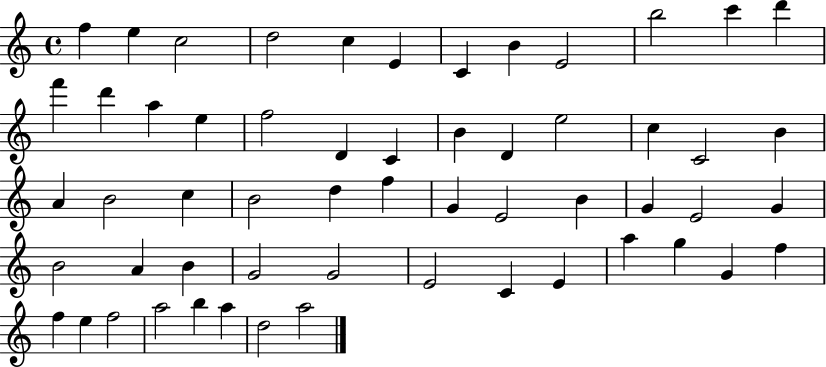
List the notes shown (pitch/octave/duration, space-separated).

F5/q E5/q C5/h D5/h C5/q E4/q C4/q B4/q E4/h B5/h C6/q D6/q F6/q D6/q A5/q E5/q F5/h D4/q C4/q B4/q D4/q E5/h C5/q C4/h B4/q A4/q B4/h C5/q B4/h D5/q F5/q G4/q E4/h B4/q G4/q E4/h G4/q B4/h A4/q B4/q G4/h G4/h E4/h C4/q E4/q A5/q G5/q G4/q F5/q F5/q E5/q F5/h A5/h B5/q A5/q D5/h A5/h